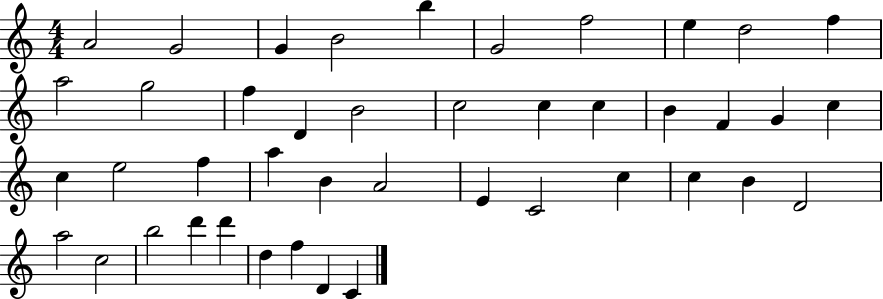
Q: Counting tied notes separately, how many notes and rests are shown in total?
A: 43